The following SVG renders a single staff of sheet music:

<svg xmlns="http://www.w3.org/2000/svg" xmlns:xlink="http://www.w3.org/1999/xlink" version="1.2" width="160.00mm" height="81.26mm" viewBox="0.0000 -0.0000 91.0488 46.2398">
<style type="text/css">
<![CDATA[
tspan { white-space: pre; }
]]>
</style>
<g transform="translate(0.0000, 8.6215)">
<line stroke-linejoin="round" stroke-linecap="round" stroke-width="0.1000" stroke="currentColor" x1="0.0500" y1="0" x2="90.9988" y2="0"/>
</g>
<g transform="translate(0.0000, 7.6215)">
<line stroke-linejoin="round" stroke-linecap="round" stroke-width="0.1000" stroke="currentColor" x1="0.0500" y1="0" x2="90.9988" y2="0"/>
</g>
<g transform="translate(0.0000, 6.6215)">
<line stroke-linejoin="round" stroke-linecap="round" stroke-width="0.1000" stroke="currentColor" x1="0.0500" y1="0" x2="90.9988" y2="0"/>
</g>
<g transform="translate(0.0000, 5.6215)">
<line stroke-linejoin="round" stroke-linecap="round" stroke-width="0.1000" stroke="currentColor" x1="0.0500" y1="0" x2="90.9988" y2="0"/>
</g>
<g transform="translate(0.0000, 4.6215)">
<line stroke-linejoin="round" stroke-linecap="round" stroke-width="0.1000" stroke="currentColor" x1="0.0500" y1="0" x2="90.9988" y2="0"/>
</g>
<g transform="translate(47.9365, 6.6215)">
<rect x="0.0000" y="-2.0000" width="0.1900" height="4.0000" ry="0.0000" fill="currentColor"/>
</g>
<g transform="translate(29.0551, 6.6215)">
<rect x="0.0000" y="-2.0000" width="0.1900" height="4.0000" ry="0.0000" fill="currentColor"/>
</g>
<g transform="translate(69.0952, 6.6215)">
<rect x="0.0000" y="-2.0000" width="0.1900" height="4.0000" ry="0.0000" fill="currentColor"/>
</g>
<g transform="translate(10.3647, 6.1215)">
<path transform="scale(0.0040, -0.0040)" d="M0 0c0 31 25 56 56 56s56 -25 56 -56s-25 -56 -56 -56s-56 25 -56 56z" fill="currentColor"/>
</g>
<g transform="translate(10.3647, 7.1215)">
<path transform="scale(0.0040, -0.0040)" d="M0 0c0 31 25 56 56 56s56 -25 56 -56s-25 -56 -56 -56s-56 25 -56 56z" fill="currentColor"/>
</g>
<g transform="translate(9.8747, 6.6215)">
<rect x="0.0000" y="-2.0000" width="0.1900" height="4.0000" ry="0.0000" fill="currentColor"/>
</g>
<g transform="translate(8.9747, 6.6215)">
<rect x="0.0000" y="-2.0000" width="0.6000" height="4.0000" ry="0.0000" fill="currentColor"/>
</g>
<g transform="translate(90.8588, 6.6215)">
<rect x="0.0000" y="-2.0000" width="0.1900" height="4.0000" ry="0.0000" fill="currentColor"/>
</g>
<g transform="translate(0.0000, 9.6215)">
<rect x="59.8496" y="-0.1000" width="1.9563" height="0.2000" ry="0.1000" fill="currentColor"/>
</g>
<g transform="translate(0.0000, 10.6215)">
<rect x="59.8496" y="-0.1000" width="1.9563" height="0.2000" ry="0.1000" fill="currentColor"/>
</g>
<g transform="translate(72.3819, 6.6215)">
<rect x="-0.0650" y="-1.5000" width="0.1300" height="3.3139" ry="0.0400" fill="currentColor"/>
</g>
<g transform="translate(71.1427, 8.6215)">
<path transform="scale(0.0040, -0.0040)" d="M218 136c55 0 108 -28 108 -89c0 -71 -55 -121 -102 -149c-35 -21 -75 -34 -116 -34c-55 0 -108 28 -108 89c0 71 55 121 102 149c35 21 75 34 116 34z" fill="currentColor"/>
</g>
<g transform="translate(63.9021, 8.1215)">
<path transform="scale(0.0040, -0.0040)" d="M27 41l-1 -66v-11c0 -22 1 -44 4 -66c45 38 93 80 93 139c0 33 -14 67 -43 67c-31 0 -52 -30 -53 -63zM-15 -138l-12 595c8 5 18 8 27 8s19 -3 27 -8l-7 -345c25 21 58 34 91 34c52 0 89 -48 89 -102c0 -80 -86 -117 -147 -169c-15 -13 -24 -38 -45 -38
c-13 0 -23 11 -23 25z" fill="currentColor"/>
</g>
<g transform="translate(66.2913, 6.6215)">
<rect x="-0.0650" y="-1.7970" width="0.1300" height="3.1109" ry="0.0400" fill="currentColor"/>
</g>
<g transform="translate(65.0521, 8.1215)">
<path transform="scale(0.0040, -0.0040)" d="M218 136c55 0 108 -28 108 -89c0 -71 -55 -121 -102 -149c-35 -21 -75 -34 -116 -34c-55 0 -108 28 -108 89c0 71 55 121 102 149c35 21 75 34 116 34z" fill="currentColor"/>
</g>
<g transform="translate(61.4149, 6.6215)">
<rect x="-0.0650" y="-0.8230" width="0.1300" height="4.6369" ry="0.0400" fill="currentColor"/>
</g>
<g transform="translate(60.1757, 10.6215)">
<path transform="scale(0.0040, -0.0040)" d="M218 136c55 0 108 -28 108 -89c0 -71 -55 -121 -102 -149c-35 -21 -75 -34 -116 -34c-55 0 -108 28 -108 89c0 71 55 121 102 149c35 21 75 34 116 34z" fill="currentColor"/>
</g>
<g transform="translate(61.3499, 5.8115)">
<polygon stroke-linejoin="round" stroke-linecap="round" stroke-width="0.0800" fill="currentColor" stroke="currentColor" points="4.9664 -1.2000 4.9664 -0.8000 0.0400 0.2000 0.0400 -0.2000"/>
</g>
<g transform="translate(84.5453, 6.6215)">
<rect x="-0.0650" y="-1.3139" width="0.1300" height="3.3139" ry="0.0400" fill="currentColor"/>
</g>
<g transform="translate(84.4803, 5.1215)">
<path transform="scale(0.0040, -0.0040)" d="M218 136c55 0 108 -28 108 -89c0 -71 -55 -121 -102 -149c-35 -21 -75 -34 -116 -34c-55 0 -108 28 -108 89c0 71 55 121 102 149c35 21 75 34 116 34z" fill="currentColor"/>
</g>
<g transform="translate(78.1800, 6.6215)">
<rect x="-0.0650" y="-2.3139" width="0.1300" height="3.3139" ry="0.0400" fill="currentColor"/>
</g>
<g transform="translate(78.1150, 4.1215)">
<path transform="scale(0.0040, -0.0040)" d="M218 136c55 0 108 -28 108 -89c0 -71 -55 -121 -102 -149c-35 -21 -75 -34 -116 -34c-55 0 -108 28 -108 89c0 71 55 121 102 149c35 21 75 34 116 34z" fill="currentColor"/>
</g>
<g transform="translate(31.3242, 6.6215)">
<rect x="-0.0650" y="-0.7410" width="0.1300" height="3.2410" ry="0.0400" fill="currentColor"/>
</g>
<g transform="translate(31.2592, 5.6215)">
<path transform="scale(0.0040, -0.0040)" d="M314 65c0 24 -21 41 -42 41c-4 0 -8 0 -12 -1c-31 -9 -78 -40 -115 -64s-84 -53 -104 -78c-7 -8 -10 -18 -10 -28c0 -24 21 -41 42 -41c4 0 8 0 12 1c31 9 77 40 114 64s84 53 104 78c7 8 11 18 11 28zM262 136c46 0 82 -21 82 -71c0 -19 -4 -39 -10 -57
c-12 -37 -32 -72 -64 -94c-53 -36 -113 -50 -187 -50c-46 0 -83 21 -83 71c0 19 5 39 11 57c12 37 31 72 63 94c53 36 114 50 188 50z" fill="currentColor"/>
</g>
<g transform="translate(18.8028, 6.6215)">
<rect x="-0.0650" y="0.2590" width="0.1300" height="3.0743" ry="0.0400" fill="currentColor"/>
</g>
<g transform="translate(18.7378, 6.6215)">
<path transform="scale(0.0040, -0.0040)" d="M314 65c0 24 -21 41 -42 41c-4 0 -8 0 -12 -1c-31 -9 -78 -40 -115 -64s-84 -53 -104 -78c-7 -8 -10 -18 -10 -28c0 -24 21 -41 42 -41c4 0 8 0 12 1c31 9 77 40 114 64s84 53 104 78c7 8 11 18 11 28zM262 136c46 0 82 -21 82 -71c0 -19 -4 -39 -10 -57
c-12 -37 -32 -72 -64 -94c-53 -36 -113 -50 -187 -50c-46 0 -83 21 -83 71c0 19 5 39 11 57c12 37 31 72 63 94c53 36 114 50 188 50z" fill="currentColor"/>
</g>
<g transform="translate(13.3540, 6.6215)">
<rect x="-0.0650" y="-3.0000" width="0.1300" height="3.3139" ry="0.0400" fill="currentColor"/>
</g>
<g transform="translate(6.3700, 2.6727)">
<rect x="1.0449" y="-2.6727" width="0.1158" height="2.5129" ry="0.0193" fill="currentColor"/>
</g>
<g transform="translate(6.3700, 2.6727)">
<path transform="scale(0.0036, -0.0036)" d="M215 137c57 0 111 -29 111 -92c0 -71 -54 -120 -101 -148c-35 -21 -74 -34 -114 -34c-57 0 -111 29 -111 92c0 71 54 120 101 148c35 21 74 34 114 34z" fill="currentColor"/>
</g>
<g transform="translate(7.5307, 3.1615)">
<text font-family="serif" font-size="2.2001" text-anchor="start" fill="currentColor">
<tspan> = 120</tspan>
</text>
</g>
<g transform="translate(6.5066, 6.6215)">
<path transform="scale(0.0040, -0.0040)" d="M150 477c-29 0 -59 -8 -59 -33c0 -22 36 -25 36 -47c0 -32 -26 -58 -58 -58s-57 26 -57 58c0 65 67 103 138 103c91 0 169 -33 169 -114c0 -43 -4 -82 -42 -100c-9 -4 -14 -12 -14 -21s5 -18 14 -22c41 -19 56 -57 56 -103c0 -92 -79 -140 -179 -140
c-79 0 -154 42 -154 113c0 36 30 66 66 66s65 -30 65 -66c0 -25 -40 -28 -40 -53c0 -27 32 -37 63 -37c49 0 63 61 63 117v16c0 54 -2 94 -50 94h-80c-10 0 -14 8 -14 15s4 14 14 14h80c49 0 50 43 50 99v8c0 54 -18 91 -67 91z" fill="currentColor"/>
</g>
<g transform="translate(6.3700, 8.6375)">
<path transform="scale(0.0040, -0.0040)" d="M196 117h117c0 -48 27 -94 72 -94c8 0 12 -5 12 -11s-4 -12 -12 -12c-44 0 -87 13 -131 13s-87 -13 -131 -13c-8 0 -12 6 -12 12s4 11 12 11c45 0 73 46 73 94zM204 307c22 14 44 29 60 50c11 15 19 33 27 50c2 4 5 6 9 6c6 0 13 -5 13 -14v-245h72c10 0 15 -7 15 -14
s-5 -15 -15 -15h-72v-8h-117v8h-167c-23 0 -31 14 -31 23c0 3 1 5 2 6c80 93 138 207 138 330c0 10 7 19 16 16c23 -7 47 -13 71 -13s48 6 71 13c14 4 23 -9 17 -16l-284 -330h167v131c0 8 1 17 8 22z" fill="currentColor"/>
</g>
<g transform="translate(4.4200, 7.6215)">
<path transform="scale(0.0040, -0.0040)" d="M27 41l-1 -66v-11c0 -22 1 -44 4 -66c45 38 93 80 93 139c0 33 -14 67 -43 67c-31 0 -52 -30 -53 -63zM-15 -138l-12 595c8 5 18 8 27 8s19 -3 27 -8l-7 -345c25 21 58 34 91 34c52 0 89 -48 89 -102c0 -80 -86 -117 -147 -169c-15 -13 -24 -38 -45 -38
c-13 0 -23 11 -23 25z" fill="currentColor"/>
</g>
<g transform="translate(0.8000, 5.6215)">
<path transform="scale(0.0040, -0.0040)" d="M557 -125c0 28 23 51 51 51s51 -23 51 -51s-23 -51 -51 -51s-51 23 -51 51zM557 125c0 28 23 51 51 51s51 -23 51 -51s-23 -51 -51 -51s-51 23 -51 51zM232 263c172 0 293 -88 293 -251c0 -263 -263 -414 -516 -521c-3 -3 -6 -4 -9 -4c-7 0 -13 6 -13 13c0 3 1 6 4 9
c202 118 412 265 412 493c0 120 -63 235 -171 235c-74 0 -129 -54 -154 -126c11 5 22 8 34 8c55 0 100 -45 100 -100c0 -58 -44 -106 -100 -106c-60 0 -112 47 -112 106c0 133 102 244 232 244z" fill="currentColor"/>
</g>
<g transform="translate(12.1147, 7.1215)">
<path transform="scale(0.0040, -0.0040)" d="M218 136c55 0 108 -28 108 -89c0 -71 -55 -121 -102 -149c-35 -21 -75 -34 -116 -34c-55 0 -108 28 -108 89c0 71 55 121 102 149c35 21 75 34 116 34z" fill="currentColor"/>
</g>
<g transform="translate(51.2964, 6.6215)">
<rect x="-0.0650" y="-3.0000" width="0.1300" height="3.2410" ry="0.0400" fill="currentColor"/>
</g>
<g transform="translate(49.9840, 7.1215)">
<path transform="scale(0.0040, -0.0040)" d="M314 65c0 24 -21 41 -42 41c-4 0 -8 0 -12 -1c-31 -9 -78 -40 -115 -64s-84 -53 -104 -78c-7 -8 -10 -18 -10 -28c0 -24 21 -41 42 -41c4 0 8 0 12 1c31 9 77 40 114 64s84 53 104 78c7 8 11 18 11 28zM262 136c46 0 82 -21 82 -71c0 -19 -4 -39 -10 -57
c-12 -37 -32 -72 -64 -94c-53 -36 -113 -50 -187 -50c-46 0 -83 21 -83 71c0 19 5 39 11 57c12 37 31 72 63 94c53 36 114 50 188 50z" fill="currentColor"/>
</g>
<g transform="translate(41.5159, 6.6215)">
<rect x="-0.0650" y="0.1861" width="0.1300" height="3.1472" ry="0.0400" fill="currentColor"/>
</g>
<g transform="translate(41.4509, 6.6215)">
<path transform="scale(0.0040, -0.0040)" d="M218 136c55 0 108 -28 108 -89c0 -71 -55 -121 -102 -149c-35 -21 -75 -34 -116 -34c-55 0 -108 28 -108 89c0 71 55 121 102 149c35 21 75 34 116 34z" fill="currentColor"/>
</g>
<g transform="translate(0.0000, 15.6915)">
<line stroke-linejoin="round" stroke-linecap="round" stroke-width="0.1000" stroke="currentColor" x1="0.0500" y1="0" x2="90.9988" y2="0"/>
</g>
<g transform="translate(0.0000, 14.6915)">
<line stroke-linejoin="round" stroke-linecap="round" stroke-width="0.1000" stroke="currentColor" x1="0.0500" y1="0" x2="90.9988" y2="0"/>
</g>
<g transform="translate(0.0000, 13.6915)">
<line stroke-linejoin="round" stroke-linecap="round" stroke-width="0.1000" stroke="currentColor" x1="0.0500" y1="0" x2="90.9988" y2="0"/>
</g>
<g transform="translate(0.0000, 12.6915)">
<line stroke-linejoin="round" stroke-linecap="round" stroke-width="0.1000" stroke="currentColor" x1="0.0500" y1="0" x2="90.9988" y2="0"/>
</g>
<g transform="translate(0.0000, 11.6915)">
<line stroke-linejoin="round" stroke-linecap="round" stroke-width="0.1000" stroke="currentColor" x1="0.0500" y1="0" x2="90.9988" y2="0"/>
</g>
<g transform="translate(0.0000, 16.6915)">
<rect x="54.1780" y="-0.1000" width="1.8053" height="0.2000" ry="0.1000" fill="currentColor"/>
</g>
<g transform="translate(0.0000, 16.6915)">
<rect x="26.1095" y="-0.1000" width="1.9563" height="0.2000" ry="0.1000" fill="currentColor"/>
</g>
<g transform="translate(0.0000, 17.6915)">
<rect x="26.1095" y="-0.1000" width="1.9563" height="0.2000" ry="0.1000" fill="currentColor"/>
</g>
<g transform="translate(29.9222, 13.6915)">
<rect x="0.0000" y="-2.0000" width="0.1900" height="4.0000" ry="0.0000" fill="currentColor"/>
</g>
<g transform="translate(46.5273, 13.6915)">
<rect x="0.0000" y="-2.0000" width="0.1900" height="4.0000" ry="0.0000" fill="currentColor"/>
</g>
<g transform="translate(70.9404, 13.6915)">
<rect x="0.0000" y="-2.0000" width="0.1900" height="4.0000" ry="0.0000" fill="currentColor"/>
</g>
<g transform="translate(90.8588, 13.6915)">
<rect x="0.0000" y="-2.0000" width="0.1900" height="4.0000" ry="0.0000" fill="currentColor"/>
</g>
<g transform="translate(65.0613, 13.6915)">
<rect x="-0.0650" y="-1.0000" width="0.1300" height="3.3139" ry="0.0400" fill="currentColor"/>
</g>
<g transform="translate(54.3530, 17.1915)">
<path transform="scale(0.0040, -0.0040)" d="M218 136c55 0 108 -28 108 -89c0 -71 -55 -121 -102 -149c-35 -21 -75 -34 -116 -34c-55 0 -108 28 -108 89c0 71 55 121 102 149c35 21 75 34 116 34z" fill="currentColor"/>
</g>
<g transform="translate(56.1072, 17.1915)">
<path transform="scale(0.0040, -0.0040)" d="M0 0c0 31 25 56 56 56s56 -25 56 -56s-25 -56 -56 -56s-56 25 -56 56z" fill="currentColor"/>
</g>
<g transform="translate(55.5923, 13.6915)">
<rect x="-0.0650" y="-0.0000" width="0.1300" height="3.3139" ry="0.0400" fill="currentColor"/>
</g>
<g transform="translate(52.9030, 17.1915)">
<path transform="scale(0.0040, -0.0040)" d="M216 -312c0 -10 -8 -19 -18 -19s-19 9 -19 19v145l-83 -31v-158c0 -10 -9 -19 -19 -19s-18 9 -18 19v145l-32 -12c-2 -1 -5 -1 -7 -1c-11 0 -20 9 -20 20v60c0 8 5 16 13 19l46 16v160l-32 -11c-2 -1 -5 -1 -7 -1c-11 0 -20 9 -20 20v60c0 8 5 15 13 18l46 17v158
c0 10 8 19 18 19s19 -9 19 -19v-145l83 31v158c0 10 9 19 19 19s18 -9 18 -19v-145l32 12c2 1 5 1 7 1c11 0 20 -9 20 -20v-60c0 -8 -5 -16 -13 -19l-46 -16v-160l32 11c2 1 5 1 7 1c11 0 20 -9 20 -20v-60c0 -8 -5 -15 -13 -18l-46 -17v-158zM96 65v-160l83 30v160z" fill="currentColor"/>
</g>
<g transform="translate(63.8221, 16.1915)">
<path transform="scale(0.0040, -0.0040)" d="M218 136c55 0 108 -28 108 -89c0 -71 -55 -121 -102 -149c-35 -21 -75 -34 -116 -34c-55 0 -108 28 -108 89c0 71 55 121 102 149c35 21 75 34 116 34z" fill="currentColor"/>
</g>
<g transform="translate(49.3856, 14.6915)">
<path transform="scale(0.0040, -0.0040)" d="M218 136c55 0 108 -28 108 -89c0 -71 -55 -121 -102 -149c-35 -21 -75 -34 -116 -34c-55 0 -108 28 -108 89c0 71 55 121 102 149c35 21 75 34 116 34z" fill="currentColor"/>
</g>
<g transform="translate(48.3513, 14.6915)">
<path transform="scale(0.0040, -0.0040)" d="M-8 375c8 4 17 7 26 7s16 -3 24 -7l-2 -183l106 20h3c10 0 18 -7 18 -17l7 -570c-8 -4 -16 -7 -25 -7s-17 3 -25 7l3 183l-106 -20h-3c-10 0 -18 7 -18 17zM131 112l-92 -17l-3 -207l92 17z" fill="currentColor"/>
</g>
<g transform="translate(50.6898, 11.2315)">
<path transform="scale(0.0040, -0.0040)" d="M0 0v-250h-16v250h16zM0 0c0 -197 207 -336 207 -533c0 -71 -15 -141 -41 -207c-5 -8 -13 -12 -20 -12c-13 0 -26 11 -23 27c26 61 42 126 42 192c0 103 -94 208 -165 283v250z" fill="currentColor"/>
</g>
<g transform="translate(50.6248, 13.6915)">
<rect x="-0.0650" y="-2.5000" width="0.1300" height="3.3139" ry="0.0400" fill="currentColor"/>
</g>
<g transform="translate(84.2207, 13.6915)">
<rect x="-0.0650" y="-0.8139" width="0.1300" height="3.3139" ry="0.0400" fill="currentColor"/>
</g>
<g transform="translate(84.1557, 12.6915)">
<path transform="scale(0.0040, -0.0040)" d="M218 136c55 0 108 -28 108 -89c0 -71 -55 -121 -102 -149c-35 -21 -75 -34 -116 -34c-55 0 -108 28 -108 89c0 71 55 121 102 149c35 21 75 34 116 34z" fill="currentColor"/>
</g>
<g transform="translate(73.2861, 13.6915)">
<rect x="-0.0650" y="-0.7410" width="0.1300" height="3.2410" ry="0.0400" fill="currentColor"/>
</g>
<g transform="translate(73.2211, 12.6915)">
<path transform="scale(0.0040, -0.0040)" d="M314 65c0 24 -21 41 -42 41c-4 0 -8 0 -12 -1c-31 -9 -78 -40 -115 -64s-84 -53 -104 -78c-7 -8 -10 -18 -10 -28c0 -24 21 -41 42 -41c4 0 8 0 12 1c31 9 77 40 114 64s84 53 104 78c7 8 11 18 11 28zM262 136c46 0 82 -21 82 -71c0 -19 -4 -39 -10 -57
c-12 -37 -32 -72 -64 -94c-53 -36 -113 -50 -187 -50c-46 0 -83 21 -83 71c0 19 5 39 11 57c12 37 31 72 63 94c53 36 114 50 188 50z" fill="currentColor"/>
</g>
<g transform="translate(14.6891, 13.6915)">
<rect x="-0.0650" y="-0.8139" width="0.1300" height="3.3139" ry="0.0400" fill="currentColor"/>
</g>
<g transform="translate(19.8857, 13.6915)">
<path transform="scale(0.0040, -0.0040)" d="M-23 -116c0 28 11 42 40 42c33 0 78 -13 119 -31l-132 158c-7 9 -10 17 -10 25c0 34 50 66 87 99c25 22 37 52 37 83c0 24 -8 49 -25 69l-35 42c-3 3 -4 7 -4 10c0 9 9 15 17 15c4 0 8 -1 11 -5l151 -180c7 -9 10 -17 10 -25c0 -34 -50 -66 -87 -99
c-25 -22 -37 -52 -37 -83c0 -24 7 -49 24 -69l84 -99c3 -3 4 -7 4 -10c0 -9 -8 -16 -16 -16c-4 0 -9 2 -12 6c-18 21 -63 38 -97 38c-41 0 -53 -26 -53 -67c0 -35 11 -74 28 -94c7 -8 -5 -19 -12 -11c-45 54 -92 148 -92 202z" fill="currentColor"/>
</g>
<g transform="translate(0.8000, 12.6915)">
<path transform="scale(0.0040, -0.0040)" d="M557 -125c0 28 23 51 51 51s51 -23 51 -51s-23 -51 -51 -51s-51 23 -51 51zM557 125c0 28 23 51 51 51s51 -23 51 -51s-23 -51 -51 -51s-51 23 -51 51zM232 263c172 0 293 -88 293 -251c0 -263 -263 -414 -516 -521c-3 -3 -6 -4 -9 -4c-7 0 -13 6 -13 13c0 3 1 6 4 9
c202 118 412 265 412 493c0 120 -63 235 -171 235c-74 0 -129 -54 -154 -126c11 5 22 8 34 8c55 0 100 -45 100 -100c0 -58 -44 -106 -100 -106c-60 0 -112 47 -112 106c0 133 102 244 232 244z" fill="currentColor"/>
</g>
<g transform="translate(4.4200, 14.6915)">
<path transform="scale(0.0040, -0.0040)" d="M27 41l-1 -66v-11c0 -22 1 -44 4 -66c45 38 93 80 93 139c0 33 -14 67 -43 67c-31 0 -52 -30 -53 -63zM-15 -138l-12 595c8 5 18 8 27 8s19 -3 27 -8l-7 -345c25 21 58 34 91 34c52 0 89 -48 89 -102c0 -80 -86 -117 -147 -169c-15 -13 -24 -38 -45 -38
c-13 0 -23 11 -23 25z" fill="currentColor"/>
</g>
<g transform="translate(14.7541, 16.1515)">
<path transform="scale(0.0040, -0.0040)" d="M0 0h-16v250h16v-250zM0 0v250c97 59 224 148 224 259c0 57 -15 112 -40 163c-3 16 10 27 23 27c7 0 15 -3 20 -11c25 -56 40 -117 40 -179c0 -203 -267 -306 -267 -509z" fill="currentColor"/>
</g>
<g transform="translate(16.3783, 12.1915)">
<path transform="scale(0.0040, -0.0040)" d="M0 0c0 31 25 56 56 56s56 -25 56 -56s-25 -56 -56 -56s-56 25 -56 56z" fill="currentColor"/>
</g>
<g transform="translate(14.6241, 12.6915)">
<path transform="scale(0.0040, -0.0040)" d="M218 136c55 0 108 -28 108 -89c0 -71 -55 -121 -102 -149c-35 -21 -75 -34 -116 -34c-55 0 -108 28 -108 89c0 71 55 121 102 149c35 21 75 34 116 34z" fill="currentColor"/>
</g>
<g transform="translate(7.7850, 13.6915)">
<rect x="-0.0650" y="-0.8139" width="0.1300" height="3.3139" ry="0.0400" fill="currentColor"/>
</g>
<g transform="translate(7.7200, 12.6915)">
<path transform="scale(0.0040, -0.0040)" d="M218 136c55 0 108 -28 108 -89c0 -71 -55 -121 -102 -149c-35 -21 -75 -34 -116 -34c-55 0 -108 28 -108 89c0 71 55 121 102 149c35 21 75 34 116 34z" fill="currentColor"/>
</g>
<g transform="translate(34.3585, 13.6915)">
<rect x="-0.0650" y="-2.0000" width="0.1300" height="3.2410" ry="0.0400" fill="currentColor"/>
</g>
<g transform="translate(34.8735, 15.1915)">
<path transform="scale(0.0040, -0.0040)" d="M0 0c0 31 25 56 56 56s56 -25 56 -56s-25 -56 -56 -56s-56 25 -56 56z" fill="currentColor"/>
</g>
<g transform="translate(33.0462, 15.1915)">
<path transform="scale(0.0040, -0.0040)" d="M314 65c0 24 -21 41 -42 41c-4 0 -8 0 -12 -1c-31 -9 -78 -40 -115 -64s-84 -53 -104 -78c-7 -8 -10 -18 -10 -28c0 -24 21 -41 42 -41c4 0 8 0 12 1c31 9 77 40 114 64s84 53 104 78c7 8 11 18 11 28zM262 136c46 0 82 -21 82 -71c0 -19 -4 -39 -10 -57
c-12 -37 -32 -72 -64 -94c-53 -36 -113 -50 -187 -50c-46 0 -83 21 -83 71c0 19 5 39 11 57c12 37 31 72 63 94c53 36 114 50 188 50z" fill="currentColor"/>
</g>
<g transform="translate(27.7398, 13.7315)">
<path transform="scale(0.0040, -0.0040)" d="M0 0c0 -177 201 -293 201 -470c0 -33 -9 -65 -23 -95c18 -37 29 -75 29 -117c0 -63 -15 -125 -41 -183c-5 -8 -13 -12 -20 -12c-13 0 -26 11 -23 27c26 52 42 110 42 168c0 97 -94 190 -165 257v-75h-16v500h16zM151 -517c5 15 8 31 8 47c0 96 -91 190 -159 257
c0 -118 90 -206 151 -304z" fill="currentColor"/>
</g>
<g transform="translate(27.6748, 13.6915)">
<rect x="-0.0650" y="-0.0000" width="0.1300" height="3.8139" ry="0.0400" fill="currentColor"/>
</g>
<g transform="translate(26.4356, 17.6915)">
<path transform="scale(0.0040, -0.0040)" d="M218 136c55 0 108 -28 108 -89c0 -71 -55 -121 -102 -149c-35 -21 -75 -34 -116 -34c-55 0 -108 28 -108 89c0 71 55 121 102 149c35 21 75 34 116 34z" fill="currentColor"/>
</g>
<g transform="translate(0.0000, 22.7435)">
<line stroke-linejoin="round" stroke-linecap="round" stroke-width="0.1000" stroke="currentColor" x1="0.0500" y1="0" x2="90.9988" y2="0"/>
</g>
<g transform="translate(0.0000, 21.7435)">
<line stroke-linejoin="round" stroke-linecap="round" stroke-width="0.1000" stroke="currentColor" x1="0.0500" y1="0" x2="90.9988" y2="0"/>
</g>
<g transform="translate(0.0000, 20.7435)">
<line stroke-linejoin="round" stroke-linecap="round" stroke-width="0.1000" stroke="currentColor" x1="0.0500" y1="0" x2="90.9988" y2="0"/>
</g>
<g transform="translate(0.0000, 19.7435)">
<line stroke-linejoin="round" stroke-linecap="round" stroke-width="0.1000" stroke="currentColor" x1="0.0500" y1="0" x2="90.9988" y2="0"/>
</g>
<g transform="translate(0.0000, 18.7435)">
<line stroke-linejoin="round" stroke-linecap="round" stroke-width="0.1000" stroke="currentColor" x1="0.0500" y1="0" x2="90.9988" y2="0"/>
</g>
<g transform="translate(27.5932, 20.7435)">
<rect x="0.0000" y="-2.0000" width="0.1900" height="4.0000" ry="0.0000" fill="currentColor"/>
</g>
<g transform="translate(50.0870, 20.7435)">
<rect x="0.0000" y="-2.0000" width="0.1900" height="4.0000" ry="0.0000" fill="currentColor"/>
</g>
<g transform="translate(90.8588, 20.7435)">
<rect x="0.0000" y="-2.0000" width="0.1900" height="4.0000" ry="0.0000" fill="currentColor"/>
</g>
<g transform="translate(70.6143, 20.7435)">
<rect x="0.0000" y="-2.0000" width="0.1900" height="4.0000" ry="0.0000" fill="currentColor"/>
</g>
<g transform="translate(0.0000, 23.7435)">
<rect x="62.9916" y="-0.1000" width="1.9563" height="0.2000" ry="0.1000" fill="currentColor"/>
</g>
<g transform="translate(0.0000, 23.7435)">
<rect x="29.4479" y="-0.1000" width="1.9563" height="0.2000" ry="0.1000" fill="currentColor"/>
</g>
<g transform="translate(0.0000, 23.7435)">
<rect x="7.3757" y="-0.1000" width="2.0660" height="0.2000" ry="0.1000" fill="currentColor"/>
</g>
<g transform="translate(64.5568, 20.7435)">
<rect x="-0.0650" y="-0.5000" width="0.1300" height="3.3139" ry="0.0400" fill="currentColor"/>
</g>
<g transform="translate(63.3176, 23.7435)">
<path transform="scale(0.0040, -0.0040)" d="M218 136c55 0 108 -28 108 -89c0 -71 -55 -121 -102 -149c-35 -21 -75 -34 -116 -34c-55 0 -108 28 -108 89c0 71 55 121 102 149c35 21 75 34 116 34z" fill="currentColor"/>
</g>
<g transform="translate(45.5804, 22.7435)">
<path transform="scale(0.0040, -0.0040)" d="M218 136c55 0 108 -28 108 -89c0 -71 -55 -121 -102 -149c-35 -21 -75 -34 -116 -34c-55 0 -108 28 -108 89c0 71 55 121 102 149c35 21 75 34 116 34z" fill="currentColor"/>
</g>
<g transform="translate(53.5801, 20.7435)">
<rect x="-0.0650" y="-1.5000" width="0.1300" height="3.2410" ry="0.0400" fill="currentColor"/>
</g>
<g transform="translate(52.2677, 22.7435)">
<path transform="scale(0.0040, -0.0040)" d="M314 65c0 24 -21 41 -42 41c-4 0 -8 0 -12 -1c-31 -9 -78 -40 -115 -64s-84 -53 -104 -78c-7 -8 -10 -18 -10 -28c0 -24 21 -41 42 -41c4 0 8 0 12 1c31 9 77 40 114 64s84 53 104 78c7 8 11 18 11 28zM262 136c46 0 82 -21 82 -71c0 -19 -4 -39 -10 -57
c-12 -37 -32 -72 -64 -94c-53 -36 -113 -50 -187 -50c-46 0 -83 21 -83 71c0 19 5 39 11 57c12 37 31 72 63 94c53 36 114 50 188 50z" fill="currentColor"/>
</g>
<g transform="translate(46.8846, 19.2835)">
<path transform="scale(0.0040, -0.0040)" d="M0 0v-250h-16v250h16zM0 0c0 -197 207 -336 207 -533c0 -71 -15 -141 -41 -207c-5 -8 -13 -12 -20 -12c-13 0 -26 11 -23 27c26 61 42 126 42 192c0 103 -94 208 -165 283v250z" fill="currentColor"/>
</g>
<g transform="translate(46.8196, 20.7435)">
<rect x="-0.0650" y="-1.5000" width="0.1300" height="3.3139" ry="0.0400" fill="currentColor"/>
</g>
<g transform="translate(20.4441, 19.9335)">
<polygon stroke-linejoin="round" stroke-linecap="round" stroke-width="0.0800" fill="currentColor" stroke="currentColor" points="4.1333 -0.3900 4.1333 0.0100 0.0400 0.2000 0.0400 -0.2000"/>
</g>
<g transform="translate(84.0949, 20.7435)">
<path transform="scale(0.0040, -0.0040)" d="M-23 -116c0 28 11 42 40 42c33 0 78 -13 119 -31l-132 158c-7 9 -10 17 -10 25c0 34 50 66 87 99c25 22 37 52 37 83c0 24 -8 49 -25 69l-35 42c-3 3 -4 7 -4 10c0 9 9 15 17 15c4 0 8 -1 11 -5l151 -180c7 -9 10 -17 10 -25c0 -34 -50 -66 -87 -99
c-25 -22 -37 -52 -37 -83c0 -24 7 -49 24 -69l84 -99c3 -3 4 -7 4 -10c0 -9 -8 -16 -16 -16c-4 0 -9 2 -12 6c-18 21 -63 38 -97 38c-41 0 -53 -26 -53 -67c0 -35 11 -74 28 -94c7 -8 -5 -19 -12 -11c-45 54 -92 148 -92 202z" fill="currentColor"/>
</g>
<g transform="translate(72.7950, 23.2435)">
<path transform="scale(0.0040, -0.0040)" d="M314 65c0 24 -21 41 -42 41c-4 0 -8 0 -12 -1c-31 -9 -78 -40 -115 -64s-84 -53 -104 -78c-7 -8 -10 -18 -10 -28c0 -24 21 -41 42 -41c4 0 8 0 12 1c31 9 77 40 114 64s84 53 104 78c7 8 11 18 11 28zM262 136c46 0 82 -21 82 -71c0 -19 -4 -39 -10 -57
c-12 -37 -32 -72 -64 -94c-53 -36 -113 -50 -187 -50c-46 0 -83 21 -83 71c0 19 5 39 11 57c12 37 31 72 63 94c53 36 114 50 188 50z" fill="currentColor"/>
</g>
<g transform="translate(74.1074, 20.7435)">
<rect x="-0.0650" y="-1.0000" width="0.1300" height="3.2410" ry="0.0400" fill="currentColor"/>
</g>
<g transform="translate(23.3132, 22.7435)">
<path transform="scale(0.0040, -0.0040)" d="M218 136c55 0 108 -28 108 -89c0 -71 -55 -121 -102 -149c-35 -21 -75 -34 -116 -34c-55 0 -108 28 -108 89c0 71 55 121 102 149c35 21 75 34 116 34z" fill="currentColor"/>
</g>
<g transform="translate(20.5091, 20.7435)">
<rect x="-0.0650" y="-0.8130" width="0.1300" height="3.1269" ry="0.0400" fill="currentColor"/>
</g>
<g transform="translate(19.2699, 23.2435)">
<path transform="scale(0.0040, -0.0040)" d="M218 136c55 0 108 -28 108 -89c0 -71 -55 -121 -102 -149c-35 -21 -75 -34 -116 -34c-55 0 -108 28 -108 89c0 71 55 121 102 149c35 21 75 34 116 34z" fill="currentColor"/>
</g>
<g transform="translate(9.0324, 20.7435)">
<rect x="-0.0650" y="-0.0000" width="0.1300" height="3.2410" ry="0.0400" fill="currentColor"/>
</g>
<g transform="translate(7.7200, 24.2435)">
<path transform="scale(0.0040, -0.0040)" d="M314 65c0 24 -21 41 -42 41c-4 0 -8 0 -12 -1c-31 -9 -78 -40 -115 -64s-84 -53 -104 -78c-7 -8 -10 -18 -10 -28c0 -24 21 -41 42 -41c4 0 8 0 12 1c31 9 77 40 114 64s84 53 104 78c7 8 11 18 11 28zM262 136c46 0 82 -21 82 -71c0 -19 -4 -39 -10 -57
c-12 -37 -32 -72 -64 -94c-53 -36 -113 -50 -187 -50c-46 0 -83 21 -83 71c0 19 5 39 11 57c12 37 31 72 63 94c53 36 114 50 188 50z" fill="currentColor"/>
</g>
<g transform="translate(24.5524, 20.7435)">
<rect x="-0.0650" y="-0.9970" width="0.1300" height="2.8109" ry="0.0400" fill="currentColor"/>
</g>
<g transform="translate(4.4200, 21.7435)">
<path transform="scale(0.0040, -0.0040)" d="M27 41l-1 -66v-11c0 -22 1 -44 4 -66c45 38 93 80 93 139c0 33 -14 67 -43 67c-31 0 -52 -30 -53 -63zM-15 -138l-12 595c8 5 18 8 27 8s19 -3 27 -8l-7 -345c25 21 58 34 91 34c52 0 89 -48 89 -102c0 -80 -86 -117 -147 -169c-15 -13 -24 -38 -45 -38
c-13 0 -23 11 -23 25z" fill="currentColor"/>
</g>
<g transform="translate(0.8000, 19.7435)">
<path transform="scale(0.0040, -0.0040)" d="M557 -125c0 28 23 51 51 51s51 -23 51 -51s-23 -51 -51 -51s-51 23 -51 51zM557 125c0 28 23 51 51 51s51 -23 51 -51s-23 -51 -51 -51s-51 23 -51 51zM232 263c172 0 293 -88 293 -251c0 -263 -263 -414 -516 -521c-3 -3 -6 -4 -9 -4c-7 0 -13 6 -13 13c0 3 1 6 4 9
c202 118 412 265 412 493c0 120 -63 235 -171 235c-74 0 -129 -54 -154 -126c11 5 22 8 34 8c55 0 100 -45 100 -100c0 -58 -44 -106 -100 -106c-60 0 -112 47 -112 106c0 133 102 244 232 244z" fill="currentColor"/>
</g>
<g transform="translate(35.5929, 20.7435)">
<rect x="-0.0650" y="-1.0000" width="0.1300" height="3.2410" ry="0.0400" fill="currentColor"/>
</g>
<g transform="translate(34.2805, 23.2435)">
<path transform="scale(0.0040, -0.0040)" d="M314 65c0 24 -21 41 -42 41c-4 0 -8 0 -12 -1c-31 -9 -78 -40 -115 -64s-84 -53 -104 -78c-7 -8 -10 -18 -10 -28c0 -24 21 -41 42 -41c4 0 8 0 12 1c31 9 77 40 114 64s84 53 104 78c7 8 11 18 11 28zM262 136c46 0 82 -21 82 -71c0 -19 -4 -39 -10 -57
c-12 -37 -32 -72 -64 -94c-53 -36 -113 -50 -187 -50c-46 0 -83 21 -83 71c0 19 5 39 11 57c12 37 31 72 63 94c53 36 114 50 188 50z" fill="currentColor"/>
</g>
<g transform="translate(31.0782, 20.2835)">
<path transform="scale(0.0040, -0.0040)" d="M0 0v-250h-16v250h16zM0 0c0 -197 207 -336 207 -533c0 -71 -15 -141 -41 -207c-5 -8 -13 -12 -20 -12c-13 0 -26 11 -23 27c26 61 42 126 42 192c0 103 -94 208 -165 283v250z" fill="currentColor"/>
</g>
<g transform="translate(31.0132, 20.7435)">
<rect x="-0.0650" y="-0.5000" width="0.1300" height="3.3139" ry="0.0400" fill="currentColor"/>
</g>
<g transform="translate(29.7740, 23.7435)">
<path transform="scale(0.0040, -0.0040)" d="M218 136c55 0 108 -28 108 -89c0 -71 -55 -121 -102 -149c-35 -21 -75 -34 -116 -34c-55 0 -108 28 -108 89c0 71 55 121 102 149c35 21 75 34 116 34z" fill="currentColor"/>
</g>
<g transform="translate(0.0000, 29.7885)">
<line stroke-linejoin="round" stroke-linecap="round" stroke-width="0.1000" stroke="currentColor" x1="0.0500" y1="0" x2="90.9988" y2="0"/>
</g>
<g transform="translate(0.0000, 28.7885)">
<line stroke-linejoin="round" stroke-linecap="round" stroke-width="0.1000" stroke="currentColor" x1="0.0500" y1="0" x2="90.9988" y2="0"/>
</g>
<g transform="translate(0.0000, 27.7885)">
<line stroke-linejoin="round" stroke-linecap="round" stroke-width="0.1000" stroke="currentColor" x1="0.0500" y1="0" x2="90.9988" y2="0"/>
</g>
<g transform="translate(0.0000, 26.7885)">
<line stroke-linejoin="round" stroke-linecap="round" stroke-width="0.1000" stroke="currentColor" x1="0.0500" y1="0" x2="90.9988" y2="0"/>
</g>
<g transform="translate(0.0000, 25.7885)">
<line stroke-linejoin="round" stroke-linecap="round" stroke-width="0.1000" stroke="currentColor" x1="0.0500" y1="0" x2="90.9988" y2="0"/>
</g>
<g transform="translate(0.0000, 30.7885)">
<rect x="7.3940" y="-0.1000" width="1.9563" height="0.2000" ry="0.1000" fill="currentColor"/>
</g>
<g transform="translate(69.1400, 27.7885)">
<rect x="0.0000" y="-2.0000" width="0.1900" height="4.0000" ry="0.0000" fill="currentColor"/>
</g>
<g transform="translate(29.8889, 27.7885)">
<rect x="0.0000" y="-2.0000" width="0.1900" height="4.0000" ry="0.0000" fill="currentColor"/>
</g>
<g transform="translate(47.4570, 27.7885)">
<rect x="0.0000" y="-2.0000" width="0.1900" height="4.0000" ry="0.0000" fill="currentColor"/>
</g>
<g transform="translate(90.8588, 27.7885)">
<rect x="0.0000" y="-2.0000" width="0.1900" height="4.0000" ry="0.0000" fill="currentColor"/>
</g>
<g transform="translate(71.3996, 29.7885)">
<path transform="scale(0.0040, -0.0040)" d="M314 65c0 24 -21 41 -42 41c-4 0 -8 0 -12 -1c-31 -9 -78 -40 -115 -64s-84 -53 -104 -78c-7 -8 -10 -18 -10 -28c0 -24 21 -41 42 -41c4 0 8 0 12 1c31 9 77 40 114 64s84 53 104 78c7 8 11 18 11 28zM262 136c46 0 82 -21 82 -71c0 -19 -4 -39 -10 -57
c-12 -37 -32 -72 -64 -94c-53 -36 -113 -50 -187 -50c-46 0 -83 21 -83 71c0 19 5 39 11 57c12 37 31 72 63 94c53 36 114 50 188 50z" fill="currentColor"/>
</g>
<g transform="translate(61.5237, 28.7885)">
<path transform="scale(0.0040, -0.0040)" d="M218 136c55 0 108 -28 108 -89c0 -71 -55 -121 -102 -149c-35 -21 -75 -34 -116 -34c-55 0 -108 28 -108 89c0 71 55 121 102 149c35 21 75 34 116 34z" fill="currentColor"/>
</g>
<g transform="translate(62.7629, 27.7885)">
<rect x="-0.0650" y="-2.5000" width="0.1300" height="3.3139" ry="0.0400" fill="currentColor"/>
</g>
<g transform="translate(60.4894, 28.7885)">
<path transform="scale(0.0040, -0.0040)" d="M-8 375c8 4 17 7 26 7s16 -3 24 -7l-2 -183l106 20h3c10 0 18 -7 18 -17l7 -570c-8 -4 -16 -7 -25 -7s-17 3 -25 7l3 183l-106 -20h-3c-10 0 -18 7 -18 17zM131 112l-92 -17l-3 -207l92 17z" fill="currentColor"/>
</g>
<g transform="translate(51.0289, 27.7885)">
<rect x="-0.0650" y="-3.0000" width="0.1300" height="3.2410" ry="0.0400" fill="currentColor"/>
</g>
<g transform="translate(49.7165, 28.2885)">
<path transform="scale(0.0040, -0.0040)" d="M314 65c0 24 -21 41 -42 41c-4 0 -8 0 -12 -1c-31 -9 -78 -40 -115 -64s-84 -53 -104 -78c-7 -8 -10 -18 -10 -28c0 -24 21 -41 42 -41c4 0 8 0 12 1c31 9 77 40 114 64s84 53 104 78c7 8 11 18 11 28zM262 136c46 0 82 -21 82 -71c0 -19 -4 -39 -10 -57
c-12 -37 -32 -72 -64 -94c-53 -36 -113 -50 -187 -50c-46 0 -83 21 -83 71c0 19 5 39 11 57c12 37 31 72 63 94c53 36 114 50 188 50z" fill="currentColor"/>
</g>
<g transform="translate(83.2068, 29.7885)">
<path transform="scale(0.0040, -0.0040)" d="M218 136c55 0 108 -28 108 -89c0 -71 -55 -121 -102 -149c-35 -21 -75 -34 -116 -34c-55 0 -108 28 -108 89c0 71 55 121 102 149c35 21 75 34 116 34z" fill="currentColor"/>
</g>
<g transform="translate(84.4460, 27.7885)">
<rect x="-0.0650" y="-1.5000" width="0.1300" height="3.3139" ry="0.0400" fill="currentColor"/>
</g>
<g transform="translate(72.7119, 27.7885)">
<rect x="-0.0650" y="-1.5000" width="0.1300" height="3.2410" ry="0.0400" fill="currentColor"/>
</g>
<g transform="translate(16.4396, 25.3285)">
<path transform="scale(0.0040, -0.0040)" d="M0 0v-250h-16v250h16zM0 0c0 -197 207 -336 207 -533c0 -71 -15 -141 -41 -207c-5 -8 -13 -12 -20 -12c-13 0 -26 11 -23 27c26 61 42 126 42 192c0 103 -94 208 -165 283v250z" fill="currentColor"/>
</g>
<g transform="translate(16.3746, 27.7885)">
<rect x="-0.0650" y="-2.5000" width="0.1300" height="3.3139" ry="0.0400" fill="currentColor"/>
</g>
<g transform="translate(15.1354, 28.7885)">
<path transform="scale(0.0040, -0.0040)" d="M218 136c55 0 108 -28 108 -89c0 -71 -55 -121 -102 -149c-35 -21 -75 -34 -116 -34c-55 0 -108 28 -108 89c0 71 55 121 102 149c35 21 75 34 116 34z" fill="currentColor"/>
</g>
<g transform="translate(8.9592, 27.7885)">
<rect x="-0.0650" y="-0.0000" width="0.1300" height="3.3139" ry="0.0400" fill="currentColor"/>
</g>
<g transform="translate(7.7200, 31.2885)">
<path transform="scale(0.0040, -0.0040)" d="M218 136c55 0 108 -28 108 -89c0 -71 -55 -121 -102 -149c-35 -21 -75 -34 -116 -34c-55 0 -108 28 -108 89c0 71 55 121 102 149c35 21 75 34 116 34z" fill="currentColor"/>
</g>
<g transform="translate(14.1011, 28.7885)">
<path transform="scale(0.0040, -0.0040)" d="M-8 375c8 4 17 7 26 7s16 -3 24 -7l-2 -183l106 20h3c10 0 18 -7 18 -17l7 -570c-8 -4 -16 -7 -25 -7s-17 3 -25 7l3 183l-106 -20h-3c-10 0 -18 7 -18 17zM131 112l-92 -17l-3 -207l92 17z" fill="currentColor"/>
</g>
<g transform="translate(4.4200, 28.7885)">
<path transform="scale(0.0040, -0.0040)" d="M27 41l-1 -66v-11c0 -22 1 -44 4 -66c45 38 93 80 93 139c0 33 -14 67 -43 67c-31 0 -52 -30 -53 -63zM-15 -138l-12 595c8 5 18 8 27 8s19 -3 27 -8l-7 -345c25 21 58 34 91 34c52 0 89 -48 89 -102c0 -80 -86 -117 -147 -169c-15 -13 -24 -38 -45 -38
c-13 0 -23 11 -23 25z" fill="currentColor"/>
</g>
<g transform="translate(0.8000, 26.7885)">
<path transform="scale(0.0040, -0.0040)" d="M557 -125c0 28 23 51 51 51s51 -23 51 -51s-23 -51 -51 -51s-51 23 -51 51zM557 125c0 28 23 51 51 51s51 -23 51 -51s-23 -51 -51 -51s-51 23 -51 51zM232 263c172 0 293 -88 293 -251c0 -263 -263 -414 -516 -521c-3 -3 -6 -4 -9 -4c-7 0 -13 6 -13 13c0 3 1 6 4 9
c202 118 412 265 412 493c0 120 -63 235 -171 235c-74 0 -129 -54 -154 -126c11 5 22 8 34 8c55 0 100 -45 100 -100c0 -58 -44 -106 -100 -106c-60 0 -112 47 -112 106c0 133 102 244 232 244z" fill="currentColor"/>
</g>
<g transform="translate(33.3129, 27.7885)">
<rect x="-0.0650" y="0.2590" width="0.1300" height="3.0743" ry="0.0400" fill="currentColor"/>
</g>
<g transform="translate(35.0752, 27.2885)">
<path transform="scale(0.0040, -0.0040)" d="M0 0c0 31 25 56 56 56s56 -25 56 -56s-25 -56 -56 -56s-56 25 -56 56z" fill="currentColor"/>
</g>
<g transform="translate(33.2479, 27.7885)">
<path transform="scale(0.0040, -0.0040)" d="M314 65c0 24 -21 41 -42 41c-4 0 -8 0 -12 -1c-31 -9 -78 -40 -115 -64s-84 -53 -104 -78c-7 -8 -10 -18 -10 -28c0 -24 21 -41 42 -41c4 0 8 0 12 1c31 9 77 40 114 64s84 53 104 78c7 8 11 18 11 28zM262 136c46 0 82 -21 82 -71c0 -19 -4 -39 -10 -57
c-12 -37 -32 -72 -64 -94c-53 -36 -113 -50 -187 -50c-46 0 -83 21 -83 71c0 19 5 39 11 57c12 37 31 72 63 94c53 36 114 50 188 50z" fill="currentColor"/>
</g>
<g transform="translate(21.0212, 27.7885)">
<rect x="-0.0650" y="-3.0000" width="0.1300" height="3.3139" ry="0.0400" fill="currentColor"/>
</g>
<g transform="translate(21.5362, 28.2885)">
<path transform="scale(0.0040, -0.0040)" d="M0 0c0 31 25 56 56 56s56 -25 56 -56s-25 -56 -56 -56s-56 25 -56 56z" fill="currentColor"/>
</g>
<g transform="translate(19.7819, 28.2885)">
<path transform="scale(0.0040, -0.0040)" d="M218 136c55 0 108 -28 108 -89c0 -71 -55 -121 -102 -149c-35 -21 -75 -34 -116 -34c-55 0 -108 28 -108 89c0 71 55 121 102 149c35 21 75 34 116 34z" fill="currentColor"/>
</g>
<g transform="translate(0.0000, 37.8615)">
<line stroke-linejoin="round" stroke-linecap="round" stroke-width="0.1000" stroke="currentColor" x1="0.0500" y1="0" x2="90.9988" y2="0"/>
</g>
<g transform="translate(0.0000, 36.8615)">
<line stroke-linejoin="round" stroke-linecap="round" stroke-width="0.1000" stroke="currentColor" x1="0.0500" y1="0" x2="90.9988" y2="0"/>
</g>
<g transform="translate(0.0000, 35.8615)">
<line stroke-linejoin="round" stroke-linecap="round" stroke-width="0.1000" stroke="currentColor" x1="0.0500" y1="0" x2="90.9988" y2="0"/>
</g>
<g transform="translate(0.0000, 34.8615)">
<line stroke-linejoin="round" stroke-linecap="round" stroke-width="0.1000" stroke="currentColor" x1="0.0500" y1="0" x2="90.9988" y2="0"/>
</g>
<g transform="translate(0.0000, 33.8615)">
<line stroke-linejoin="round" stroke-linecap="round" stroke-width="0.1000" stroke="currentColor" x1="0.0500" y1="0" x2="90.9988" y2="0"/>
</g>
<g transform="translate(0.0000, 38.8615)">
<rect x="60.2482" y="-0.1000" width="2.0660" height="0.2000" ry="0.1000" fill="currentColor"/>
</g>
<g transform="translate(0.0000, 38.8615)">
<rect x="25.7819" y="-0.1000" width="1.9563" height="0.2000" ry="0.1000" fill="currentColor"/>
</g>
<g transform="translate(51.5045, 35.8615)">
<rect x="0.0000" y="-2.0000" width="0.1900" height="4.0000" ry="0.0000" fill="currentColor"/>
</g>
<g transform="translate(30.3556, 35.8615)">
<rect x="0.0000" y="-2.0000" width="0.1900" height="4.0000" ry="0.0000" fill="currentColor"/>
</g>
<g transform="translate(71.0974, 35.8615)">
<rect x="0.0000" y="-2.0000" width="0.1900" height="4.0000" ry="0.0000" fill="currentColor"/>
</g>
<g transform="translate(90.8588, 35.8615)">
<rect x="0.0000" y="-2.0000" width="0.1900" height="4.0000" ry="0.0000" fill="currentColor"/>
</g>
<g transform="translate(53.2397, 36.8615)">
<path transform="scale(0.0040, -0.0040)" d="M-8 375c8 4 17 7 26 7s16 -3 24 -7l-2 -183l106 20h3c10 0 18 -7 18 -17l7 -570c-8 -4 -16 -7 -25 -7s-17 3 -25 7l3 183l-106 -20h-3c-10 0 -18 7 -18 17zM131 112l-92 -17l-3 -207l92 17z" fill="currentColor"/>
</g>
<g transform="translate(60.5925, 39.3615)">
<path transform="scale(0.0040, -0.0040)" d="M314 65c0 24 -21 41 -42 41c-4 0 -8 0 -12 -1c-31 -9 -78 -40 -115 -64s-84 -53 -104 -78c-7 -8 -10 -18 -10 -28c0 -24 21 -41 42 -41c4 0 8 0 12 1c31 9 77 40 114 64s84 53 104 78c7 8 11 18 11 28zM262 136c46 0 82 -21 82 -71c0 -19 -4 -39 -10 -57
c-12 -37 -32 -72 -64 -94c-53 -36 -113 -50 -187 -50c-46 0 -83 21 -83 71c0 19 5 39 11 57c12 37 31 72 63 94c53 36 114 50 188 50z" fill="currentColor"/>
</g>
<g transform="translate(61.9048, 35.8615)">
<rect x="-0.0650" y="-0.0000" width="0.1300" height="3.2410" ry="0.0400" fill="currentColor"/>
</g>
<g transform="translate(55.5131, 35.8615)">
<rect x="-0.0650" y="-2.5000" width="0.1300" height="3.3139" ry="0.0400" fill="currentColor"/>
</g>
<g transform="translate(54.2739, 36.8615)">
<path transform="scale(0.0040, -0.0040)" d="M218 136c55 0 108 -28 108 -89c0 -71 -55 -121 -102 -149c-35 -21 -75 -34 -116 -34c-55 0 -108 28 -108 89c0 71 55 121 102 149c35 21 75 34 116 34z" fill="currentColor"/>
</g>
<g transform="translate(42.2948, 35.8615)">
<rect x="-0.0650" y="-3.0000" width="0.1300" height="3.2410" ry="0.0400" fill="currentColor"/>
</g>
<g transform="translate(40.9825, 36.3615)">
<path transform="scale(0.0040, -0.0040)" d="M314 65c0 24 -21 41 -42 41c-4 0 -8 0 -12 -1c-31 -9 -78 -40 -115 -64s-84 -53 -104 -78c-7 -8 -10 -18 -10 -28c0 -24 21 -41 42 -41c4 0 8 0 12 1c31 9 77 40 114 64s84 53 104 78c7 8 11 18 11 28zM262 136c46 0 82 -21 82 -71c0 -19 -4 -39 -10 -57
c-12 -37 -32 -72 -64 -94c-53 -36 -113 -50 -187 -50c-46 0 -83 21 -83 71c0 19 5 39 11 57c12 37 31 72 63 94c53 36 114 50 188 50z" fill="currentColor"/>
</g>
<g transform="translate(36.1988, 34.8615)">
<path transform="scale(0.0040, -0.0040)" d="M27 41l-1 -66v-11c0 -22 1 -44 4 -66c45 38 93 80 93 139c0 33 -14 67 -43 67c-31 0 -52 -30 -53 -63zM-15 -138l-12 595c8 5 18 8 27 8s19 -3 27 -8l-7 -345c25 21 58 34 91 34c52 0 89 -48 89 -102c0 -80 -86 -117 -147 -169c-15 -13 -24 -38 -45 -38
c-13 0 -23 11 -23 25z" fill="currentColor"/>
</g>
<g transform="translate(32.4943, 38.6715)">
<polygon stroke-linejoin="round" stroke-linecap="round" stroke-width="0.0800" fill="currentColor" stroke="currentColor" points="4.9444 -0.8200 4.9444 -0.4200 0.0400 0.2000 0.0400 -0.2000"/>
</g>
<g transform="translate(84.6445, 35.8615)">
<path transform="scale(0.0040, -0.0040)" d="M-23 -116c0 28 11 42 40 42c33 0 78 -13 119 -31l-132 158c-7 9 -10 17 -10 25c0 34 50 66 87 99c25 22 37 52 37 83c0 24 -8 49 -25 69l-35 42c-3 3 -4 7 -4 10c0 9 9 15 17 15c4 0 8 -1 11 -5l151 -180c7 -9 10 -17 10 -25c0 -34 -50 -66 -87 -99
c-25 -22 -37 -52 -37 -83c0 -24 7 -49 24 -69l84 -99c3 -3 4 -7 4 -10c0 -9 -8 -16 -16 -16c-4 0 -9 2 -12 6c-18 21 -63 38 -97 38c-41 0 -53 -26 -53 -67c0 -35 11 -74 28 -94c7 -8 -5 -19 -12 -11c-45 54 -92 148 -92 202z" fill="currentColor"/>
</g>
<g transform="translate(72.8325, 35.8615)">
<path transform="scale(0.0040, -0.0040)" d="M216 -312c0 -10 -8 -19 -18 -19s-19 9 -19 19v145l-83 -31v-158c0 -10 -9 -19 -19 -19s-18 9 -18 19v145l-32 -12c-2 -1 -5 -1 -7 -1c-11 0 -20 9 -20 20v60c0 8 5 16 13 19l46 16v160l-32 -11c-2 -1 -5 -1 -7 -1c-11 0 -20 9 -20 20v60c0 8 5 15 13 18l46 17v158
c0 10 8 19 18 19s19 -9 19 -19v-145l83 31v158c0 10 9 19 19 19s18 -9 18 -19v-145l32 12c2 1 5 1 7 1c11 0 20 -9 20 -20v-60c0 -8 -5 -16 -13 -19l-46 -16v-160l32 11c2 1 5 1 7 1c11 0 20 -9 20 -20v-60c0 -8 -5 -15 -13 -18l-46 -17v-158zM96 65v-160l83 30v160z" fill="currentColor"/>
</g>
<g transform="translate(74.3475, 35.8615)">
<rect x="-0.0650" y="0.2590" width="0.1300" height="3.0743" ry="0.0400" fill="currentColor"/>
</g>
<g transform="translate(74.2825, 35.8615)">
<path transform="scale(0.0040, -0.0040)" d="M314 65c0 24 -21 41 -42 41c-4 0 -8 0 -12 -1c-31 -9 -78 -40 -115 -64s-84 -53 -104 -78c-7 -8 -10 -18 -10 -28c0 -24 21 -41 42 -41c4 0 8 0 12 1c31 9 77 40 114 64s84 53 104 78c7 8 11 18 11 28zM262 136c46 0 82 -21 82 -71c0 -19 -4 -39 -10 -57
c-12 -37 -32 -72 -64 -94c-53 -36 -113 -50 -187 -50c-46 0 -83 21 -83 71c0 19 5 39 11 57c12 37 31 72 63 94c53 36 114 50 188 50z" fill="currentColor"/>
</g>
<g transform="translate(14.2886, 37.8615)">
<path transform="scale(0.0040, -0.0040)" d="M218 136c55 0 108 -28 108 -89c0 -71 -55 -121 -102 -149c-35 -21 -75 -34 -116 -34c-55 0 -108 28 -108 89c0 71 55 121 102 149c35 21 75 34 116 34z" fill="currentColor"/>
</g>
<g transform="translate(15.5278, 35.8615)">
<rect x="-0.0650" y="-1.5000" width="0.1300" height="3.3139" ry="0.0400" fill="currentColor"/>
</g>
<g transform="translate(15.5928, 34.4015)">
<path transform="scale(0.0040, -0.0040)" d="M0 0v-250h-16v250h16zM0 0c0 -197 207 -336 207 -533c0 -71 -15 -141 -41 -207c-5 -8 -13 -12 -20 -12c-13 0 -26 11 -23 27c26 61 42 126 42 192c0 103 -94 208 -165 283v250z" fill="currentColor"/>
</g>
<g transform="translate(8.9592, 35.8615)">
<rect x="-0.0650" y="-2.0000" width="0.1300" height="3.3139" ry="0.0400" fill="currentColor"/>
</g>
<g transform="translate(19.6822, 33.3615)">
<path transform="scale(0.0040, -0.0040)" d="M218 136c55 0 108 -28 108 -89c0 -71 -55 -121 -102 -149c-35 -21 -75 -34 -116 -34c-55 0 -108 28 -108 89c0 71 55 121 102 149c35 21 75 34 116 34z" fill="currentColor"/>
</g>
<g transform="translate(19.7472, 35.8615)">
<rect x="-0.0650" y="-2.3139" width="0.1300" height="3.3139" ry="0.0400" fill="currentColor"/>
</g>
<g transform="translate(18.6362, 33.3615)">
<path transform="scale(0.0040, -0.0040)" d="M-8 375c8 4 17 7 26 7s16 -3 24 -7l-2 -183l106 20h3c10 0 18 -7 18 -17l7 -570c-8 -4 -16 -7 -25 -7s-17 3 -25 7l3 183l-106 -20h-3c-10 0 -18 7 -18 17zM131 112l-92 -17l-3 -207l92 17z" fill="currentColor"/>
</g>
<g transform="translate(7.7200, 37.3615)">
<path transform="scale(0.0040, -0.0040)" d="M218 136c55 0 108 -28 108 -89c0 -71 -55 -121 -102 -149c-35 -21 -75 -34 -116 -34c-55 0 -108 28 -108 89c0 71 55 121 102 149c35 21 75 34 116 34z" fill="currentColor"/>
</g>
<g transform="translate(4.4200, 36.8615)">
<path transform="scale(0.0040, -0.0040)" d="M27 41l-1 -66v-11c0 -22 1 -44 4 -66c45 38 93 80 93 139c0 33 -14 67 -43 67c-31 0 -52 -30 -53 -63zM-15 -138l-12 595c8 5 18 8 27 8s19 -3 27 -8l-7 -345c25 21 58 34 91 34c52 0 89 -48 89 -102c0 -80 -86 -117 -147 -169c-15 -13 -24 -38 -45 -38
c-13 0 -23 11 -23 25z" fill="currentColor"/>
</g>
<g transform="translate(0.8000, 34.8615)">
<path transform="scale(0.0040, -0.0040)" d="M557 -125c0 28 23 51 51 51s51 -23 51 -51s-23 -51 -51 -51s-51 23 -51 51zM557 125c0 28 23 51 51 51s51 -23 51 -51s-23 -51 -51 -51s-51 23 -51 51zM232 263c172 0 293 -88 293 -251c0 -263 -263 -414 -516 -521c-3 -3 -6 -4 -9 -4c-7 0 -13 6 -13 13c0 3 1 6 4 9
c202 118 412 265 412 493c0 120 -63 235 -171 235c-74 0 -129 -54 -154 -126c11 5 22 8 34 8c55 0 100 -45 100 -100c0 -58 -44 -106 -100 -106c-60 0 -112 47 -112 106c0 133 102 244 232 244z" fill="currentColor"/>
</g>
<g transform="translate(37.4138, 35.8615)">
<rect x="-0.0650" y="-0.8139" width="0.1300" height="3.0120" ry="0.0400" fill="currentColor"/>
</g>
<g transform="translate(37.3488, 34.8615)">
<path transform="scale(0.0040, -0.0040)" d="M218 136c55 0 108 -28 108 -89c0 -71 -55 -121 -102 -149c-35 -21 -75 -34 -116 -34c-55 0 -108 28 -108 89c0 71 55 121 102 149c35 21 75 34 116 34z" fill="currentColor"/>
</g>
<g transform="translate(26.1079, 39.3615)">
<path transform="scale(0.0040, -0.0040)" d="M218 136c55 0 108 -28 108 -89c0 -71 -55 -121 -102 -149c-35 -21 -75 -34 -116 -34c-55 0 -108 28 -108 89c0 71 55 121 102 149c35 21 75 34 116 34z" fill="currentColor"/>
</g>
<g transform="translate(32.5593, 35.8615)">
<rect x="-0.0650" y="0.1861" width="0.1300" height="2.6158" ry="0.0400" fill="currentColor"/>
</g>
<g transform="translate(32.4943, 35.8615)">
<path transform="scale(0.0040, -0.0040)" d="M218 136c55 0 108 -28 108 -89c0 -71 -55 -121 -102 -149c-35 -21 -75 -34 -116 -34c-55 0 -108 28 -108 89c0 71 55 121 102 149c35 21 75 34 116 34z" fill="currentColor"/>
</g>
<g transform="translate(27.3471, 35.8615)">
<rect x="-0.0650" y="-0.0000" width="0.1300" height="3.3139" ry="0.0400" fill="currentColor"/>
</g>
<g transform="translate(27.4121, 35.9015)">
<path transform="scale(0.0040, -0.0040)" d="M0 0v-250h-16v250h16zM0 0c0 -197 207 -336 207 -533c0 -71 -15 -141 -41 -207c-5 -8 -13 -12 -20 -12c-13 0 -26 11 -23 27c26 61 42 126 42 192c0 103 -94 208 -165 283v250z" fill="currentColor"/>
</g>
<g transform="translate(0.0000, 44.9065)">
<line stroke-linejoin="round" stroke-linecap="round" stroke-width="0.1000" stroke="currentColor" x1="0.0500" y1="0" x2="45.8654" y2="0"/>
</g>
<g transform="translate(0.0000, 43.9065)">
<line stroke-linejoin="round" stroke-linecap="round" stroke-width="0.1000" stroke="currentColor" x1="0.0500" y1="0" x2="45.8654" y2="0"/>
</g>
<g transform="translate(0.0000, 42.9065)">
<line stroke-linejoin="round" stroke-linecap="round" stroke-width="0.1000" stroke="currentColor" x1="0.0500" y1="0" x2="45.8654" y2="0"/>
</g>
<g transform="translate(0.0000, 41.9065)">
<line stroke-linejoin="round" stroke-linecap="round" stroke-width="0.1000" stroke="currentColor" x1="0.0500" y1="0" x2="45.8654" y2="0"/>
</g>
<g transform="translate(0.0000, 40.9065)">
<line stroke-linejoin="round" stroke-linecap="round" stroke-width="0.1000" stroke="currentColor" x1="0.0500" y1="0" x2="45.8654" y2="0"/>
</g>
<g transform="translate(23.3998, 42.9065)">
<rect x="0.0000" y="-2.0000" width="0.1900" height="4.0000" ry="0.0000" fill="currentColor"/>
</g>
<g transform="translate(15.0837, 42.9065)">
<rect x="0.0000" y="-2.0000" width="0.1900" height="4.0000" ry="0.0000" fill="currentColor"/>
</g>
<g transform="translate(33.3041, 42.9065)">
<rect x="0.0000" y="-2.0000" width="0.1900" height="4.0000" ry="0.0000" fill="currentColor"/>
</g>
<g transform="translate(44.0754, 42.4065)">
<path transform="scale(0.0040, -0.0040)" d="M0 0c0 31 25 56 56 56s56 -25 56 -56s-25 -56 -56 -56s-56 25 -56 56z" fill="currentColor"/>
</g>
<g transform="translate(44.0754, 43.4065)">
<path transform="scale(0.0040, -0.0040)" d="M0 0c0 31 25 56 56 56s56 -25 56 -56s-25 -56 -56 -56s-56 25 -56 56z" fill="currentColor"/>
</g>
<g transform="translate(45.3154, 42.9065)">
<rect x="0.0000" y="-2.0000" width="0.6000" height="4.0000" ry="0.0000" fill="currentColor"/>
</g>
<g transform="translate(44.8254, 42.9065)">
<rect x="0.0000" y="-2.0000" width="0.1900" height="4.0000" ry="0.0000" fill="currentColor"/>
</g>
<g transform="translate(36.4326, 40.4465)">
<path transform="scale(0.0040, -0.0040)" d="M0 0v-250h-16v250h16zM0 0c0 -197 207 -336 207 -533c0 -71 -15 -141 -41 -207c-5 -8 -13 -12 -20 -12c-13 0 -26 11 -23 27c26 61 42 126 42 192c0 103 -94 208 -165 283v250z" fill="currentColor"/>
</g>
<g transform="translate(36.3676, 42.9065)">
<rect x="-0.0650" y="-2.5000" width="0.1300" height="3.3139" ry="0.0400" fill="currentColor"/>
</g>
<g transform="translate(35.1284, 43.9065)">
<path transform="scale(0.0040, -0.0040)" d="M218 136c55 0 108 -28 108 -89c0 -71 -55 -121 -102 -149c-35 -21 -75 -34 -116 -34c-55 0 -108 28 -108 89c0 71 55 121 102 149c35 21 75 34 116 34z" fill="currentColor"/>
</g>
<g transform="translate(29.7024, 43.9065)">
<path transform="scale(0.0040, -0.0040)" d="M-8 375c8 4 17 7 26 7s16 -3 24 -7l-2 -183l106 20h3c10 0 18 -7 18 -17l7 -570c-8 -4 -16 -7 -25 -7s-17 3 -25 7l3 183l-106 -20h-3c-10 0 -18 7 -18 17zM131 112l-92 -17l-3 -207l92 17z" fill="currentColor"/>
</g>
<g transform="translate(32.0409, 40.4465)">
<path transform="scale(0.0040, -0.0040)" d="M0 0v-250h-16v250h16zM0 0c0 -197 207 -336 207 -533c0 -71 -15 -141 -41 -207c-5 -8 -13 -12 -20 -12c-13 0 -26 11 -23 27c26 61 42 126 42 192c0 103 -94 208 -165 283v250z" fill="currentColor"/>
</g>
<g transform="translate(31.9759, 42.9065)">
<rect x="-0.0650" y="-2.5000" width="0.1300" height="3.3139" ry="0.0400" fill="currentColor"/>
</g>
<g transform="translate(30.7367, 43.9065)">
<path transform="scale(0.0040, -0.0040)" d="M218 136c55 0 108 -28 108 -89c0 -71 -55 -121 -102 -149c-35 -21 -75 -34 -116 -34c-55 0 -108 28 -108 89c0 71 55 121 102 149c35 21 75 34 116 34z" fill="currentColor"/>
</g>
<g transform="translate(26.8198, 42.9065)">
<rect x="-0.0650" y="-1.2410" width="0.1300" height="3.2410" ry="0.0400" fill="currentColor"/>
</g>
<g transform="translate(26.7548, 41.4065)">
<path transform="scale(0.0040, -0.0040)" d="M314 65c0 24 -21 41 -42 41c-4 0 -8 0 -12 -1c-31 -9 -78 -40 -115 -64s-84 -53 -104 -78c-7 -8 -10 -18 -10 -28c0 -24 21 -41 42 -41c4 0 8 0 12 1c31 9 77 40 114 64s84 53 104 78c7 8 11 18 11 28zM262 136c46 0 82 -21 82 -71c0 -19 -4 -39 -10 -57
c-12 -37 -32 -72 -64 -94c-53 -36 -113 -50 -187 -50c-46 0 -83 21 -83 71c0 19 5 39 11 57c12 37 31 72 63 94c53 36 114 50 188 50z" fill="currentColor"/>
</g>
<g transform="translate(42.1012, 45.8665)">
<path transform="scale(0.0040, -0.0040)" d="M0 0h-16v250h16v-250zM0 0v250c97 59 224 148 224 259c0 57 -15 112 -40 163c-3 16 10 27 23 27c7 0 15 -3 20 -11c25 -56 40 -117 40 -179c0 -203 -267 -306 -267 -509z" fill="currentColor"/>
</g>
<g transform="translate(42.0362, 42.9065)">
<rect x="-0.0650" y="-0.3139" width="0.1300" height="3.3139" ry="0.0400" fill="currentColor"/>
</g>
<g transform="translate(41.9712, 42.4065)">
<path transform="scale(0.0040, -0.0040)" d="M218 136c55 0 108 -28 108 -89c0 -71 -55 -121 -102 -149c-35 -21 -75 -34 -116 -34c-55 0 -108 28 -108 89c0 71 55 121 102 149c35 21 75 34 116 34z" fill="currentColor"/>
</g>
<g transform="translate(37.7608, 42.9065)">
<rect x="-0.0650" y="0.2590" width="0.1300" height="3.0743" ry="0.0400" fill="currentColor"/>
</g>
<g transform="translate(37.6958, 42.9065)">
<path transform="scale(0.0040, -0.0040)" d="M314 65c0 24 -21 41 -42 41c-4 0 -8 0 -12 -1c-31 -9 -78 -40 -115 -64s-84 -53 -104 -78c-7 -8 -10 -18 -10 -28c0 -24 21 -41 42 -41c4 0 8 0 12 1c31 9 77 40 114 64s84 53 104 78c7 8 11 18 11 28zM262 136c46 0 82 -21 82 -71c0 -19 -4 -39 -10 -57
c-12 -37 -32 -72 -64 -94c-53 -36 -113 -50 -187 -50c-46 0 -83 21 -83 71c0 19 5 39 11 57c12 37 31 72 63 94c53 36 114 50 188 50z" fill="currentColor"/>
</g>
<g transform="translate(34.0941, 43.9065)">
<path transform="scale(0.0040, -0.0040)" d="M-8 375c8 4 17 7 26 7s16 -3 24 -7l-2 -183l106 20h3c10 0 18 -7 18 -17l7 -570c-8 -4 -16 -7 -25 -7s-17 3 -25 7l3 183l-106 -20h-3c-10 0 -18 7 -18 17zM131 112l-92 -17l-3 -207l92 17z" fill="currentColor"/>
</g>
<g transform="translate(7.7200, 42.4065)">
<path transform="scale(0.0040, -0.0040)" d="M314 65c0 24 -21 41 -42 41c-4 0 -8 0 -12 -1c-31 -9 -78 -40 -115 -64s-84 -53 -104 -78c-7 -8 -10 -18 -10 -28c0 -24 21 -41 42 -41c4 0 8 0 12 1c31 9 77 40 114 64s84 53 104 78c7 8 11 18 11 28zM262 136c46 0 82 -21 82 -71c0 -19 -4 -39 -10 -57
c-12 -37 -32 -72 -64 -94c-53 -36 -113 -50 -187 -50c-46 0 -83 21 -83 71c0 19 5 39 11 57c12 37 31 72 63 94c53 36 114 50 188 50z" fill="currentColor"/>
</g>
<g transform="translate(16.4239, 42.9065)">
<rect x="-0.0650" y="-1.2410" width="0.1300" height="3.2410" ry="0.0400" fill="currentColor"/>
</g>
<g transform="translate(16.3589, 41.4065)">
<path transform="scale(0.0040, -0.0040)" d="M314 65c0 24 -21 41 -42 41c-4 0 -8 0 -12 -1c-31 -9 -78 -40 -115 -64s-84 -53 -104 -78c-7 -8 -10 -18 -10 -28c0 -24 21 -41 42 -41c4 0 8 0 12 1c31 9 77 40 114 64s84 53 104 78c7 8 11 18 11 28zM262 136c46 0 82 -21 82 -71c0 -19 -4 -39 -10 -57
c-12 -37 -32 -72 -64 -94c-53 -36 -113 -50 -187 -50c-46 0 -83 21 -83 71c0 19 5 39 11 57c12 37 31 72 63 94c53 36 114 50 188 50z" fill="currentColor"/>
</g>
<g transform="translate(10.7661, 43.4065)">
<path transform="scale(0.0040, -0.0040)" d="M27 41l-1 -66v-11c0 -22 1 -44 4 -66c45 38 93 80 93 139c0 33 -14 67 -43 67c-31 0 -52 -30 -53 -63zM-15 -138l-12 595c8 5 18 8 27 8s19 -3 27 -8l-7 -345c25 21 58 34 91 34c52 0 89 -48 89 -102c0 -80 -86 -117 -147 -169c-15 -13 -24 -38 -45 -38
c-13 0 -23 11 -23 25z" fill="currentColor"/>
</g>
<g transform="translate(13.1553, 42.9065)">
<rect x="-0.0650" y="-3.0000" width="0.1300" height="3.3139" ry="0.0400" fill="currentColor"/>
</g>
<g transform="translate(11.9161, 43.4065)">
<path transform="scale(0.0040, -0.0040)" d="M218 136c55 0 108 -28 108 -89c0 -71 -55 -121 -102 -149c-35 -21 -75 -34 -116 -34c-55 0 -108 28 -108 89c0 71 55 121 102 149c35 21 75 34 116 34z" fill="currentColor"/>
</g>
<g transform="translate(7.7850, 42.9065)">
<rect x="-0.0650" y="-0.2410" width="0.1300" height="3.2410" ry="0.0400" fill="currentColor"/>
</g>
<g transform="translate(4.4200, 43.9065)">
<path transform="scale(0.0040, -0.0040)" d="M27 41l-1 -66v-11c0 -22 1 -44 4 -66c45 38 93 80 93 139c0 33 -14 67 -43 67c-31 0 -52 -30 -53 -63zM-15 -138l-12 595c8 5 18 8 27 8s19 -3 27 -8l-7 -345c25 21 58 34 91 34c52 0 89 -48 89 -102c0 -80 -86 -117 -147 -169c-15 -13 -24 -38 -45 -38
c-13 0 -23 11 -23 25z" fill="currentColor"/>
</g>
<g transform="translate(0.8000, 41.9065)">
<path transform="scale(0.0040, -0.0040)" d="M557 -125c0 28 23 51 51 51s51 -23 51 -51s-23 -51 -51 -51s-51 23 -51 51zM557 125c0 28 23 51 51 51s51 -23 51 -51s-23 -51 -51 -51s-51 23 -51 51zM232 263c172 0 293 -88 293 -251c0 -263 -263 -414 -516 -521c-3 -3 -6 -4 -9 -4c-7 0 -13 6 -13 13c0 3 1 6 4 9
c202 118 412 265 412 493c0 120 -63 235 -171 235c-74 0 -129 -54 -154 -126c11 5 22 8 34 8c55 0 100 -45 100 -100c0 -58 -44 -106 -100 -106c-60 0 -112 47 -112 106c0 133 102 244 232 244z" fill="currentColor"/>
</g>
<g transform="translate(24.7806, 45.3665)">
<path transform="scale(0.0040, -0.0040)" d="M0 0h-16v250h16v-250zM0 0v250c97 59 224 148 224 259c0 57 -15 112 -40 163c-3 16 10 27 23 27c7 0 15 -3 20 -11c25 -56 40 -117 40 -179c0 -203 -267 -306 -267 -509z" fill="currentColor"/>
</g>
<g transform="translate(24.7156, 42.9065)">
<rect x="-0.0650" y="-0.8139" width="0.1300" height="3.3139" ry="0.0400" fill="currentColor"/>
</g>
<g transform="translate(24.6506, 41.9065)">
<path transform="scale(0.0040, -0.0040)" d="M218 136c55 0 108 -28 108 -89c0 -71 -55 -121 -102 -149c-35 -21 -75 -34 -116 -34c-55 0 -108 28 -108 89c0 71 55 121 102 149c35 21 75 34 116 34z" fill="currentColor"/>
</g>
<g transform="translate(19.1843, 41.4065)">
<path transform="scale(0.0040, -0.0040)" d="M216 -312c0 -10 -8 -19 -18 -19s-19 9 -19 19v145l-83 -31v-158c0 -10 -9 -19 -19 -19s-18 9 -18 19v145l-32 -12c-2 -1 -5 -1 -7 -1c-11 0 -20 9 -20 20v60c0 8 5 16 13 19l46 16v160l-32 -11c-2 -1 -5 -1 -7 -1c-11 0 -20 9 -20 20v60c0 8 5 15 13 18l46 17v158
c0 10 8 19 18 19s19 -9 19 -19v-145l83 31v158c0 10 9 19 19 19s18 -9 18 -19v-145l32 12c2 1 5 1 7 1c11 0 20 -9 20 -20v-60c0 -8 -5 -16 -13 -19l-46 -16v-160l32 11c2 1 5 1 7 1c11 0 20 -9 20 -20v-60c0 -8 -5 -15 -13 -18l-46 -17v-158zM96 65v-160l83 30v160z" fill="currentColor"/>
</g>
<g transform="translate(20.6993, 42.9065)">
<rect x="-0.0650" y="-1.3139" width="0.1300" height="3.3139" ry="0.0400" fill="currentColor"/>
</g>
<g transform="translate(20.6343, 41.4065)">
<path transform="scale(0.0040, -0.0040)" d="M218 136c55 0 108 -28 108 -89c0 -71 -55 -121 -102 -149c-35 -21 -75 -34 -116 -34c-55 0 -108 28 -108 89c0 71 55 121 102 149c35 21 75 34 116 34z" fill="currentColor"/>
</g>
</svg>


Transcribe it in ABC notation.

X:1
T:
M:3/4
L:1/8
Q:1/4=120
K:F clef=bass
|: C,2 D,4 | F,4 D,2 | C,4 C,, _A,, | G,,2 B,2 G,2 |
F,2 F,3/2 z2 C,,/2 | A,,6 | =B,, ^D,,3 F,,2 | F,4 F,2 |
D,,4 F,, G,, | E,, F,,4 G,, | G,,4 E,,2 | F,,4 z2 |
D,,2 =B,, C,3 | D,6 | C,4 =B,,2 | G,,4 G,,2 |
A,,2 G,, =B,2 D,, | D, _F, C,4 | =B,,2 D,,4 | ^D,4 z2 |
E,4 _C,2 | G,4 ^G,2 | F, G,4 =B,, | =B,, D,4 E, :|